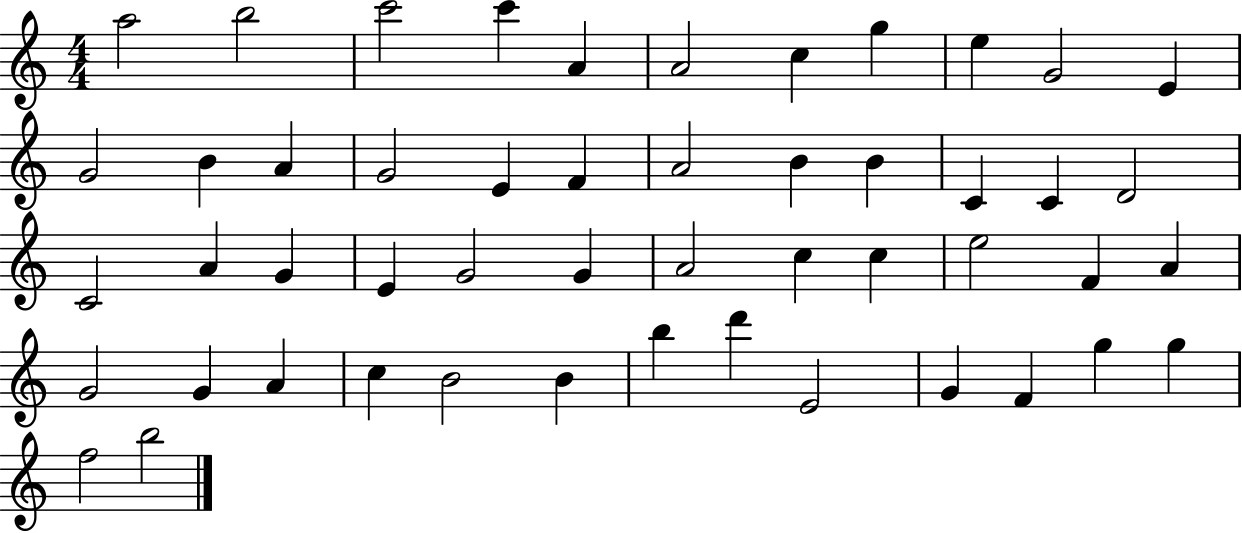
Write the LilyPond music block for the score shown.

{
  \clef treble
  \numericTimeSignature
  \time 4/4
  \key c \major
  a''2 b''2 | c'''2 c'''4 a'4 | a'2 c''4 g''4 | e''4 g'2 e'4 | \break g'2 b'4 a'4 | g'2 e'4 f'4 | a'2 b'4 b'4 | c'4 c'4 d'2 | \break c'2 a'4 g'4 | e'4 g'2 g'4 | a'2 c''4 c''4 | e''2 f'4 a'4 | \break g'2 g'4 a'4 | c''4 b'2 b'4 | b''4 d'''4 e'2 | g'4 f'4 g''4 g''4 | \break f''2 b''2 | \bar "|."
}